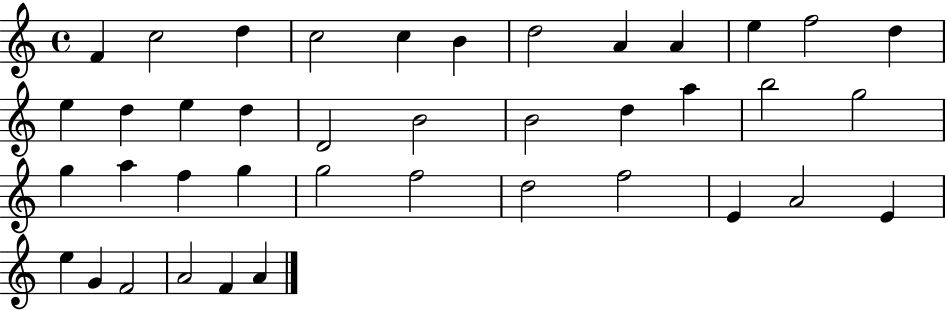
{
  \clef treble
  \time 4/4
  \defaultTimeSignature
  \key c \major
  f'4 c''2 d''4 | c''2 c''4 b'4 | d''2 a'4 a'4 | e''4 f''2 d''4 | \break e''4 d''4 e''4 d''4 | d'2 b'2 | b'2 d''4 a''4 | b''2 g''2 | \break g''4 a''4 f''4 g''4 | g''2 f''2 | d''2 f''2 | e'4 a'2 e'4 | \break e''4 g'4 f'2 | a'2 f'4 a'4 | \bar "|."
}